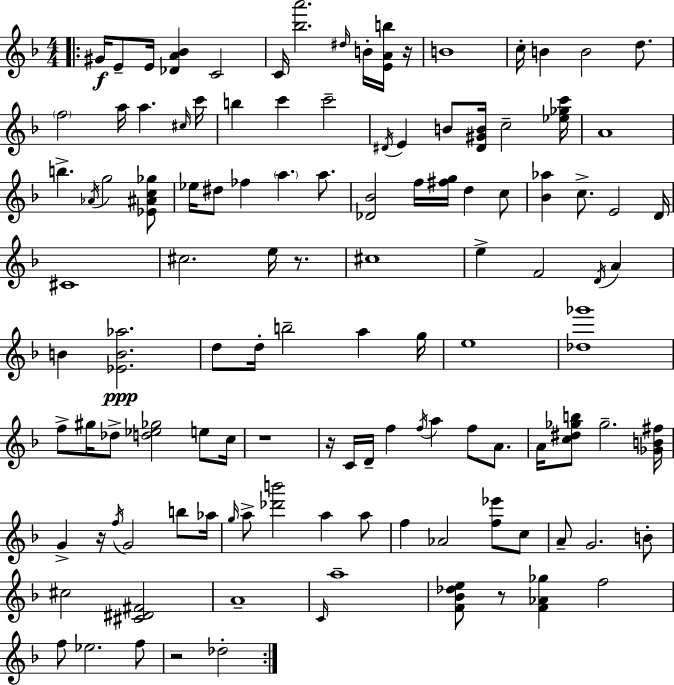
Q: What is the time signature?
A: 4/4